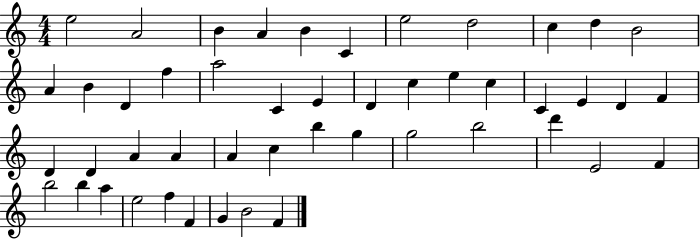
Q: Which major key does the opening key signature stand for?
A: C major